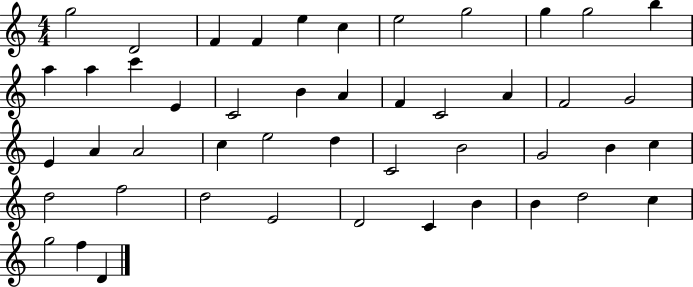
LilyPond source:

{
  \clef treble
  \numericTimeSignature
  \time 4/4
  \key c \major
  g''2 d'2 | f'4 f'4 e''4 c''4 | e''2 g''2 | g''4 g''2 b''4 | \break a''4 a''4 c'''4 e'4 | c'2 b'4 a'4 | f'4 c'2 a'4 | f'2 g'2 | \break e'4 a'4 a'2 | c''4 e''2 d''4 | c'2 b'2 | g'2 b'4 c''4 | \break d''2 f''2 | d''2 e'2 | d'2 c'4 b'4 | b'4 d''2 c''4 | \break g''2 f''4 d'4 | \bar "|."
}